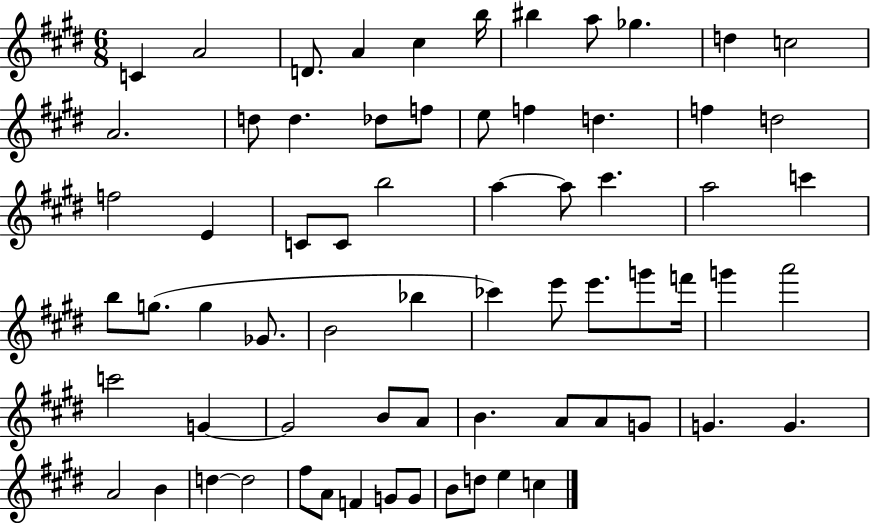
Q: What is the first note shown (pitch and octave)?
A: C4